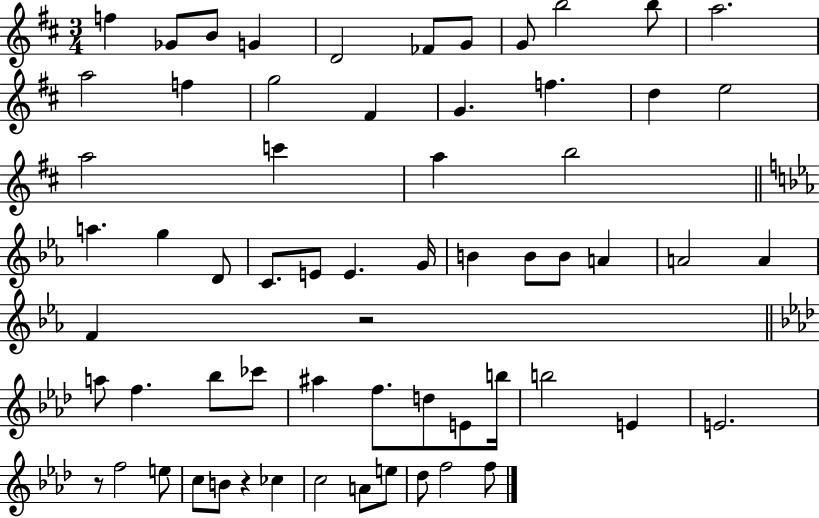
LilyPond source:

{
  \clef treble
  \numericTimeSignature
  \time 3/4
  \key d \major
  f''4 ges'8 b'8 g'4 | d'2 fes'8 g'8 | g'8 b''2 b''8 | a''2. | \break a''2 f''4 | g''2 fis'4 | g'4. f''4. | d''4 e''2 | \break a''2 c'''4 | a''4 b''2 | \bar "||" \break \key ees \major a''4. g''4 d'8 | c'8. e'8 e'4. g'16 | b'4 b'8 b'8 a'4 | a'2 a'4 | \break f'4 r2 | \bar "||" \break \key f \minor a''8 f''4. bes''8 ces'''8 | ais''4 f''8. d''8 e'8 b''16 | b''2 e'4 | e'2. | \break r8 f''2 e''8 | c''8 b'8 r4 ces''4 | c''2 a'8 e''8 | des''8 f''2 f''8 | \break \bar "|."
}